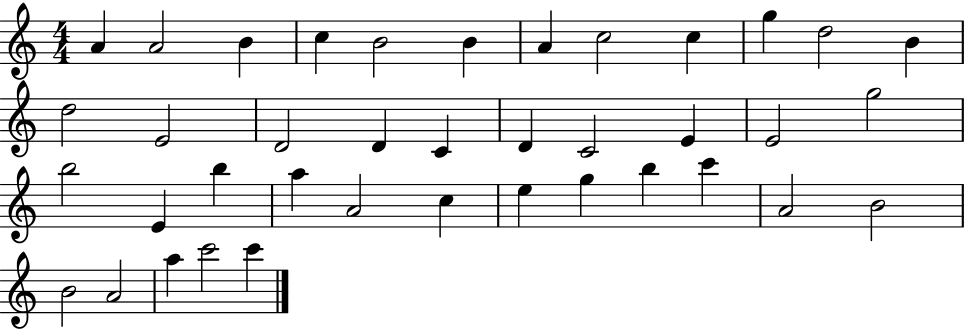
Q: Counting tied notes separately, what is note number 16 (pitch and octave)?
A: D4